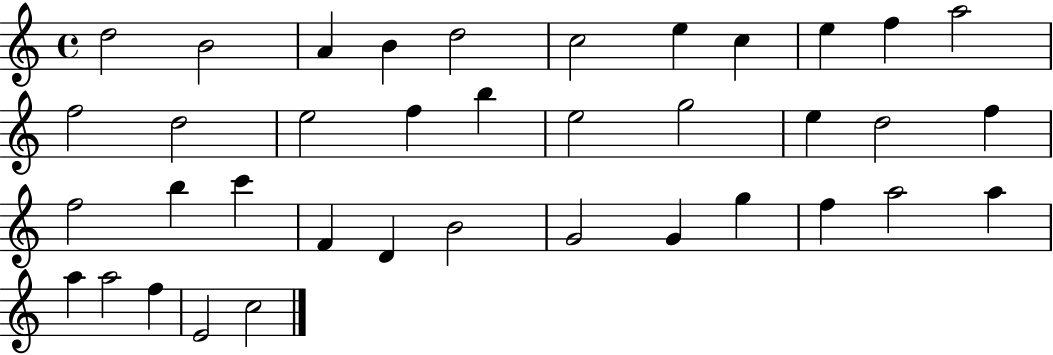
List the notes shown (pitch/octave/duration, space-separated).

D5/h B4/h A4/q B4/q D5/h C5/h E5/q C5/q E5/q F5/q A5/h F5/h D5/h E5/h F5/q B5/q E5/h G5/h E5/q D5/h F5/q F5/h B5/q C6/q F4/q D4/q B4/h G4/h G4/q G5/q F5/q A5/h A5/q A5/q A5/h F5/q E4/h C5/h